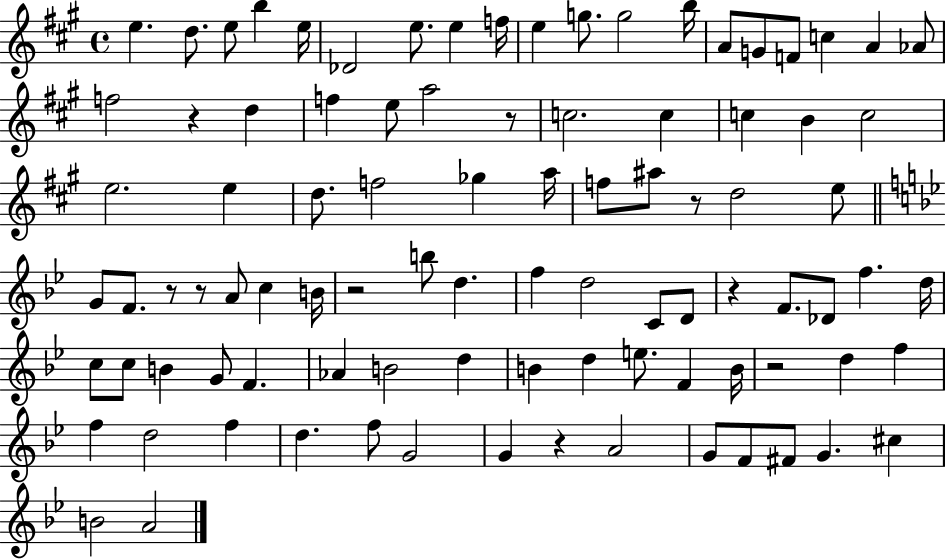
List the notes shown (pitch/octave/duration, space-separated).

E5/q. D5/e. E5/e B5/q E5/s Db4/h E5/e. E5/q F5/s E5/q G5/e. G5/h B5/s A4/e G4/e F4/e C5/q A4/q Ab4/e F5/h R/q D5/q F5/q E5/e A5/h R/e C5/h. C5/q C5/q B4/q C5/h E5/h. E5/q D5/e. F5/h Gb5/q A5/s F5/e A#5/e R/e D5/h E5/e G4/e F4/e. R/e R/e A4/e C5/q B4/s R/h B5/e D5/q. F5/q D5/h C4/e D4/e R/q F4/e. Db4/e F5/q. D5/s C5/e C5/e B4/q G4/e F4/q. Ab4/q B4/h D5/q B4/q D5/q E5/e. F4/q B4/s R/h D5/q F5/q F5/q D5/h F5/q D5/q. F5/e G4/h G4/q R/q A4/h G4/e F4/e F#4/e G4/q. C#5/q B4/h A4/h